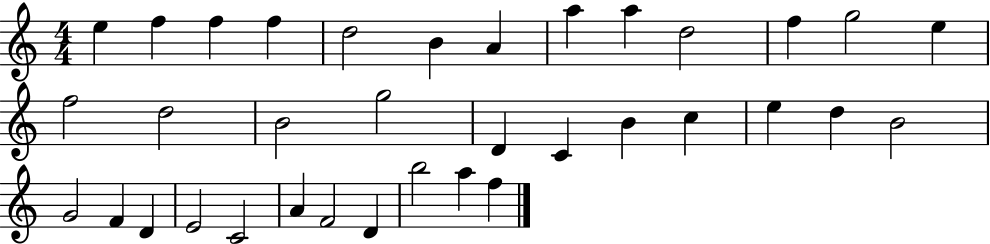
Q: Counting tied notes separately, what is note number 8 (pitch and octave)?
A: A5